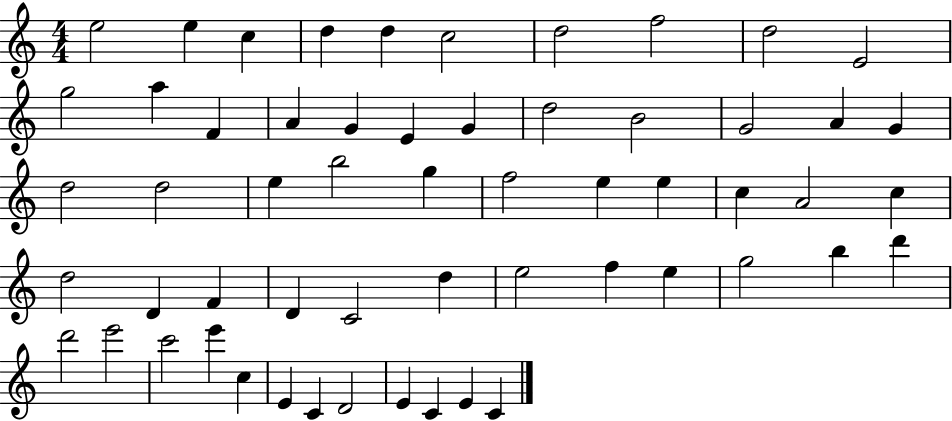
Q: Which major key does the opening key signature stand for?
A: C major